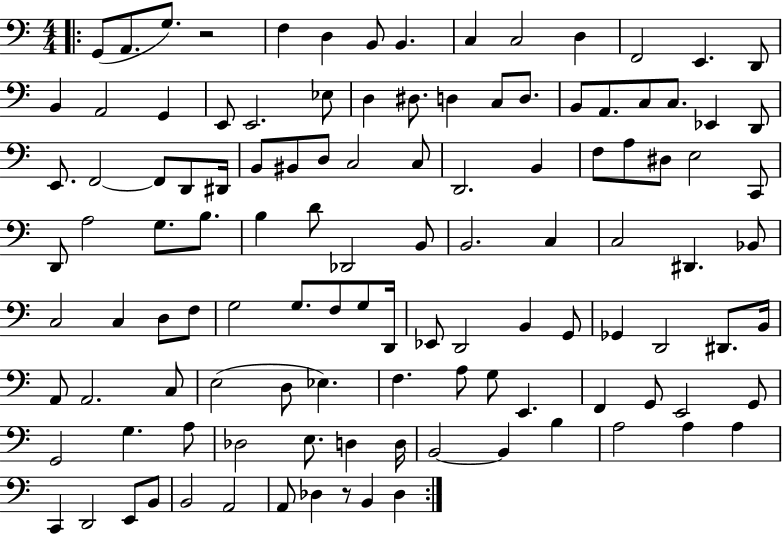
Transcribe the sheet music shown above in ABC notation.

X:1
T:
M:4/4
L:1/8
K:C clef=bass
|: (G,, A,,3/2 G,3/2) z4 | F,2 D,2 B,, B,,3 | C,2 C,4 D,2 | F,,4 E,,3 D,, |
B,,2 A,,4 G,,2 | E,, E,,6 _E, | D,2 ^D,3/2 =D,2 C, =D,3/2 | B,, A,,3/2 C, C,3/2 _E,,2 D,, |
E,,3/2 F,,4- F,, D,, ^D,,/2 | B,, ^B,, D, C,4 C, | D,,6 B,,2 | F, A, ^D, E,4 C,, |
D,, A,4 G,3/2 B,3/2 | B,2 D _D,,4 B,, | B,,6 C,2 | C,4 ^D,,3 _B,, |
C,4 C,2 D, F, | G,4 G,3/2 F, G, D,,/2 | _E,, D,,4 B,,2 G,, | _G,,2 D,,4 ^D,,3/2 B,,/2 |
A,, A,,6 C, | (E,4 D, _E,3) | F,3 A, G, E,,3 | F,,2 G,, E,,4 G,, |
G,,4 G,3 A, | _D,4 E,3/2 =D,2 =D,/2 | B,,4- B,,2 B,2 | A,4 A,2 A,2 |
C,,2 D,,4 E,, B,, | B,,4 A,,4 | A,, _D,2 z B,,2 _D,2 :|